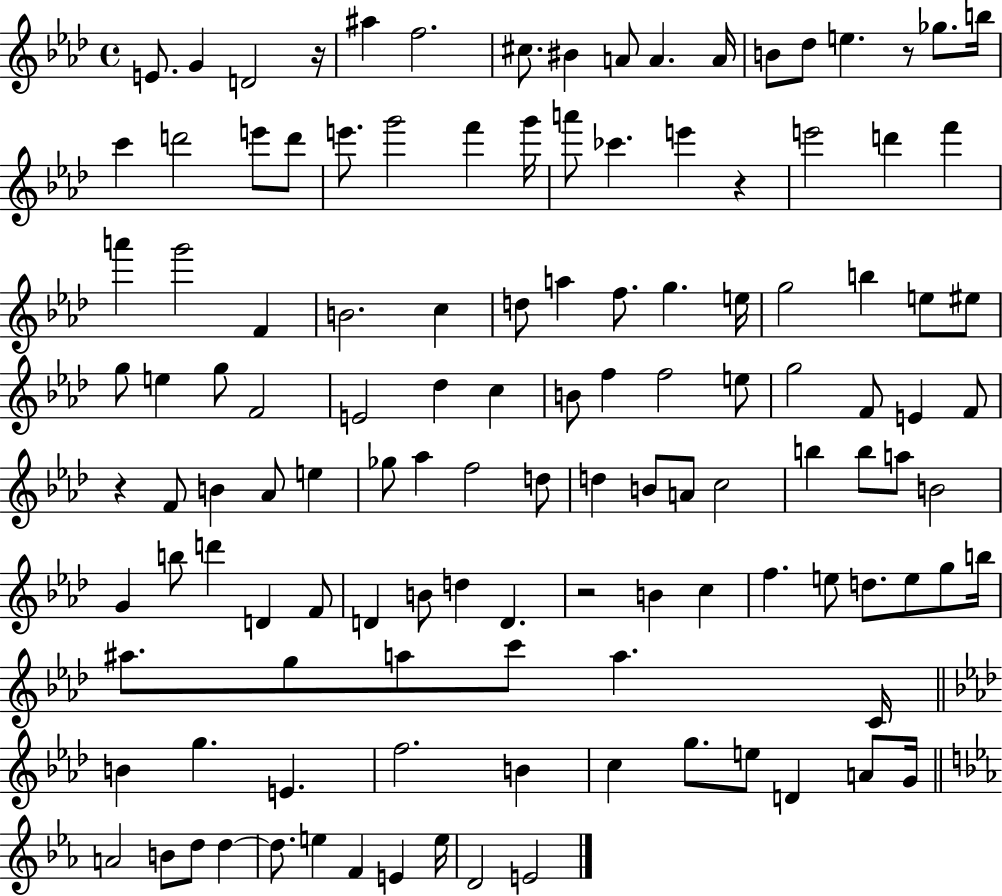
E4/e. G4/q D4/h R/s A#5/q F5/h. C#5/e. B#4/q A4/e A4/q. A4/s B4/e Db5/e E5/q. R/e Gb5/e. B5/s C6/q D6/h E6/e D6/e E6/e. G6/h F6/q G6/s A6/e Cb6/q. E6/q R/q E6/h D6/q F6/q A6/q G6/h F4/q B4/h. C5/q D5/e A5/q F5/e. G5/q. E5/s G5/h B5/q E5/e E#5/e G5/e E5/q G5/e F4/h E4/h Db5/q C5/q B4/e F5/q F5/h E5/e G5/h F4/e E4/q F4/e R/q F4/e B4/q Ab4/e E5/q Gb5/e Ab5/q F5/h D5/e D5/q B4/e A4/e C5/h B5/q B5/e A5/e B4/h G4/q B5/e D6/q D4/q F4/e D4/q B4/e D5/q D4/q. R/h B4/q C5/q F5/q. E5/e D5/e. E5/e G5/e B5/s A#5/e. G5/e A5/e C6/e A5/q. C4/s B4/q G5/q. E4/q. F5/h. B4/q C5/q G5/e. E5/e D4/q A4/e G4/s A4/h B4/e D5/e D5/q D5/e. E5/q F4/q E4/q E5/s D4/h E4/h